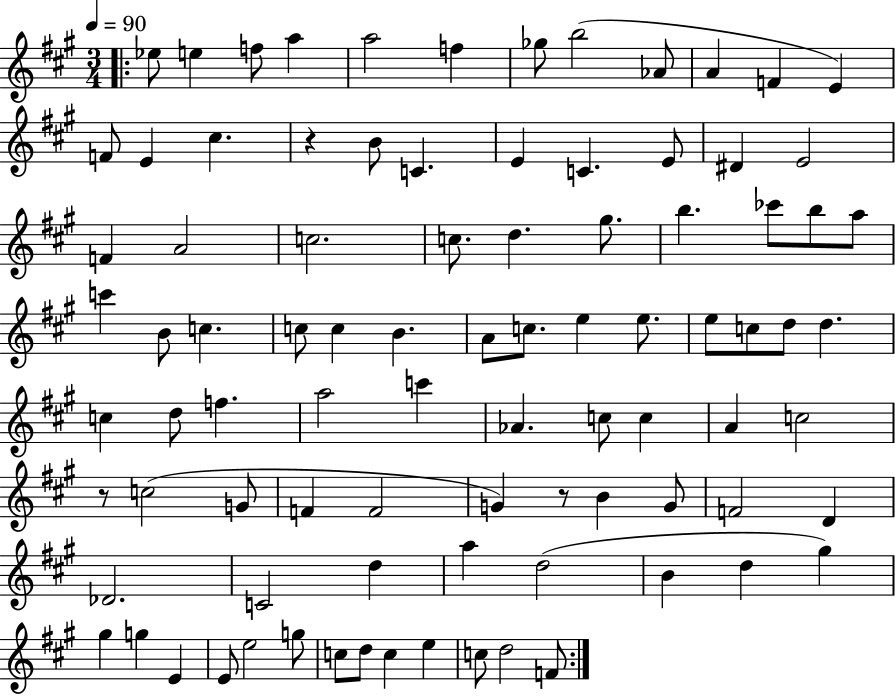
Eb5/e E5/q F5/e A5/q A5/h F5/q Gb5/e B5/h Ab4/e A4/q F4/q E4/q F4/e E4/q C#5/q. R/q B4/e C4/q. E4/q C4/q. E4/e D#4/q E4/h F4/q A4/h C5/h. C5/e. D5/q. G#5/e. B5/q. Cb6/e B5/e A5/e C6/q B4/e C5/q. C5/e C5/q B4/q. A4/e C5/e. E5/q E5/e. E5/e C5/e D5/e D5/q. C5/q D5/e F5/q. A5/h C6/q Ab4/q. C5/e C5/q A4/q C5/h R/e C5/h G4/e F4/q F4/h G4/q R/e B4/q G4/e F4/h D4/q Db4/h. C4/h D5/q A5/q D5/h B4/q D5/q G#5/q G#5/q G5/q E4/q E4/e E5/h G5/e C5/e D5/e C5/q E5/q C5/e D5/h F4/e